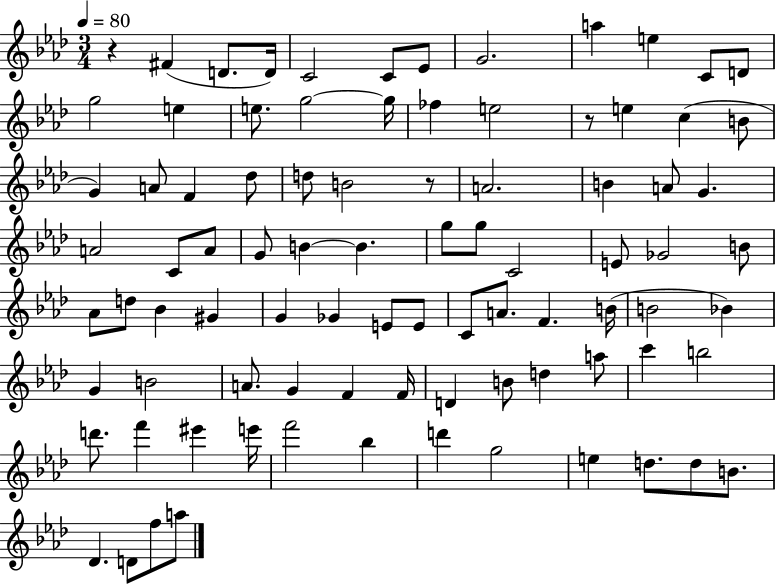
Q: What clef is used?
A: treble